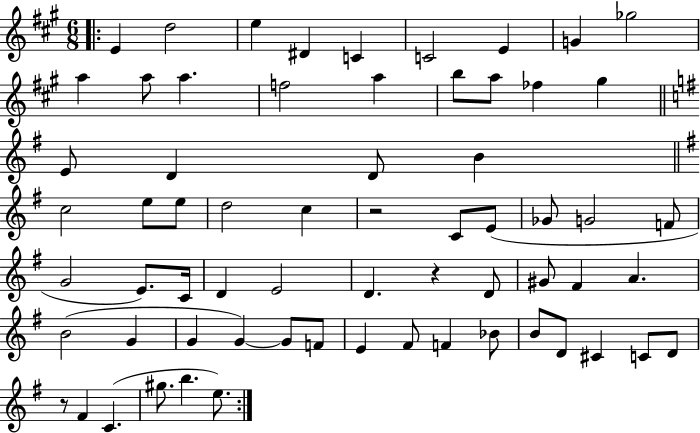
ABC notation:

X:1
T:
M:6/8
L:1/8
K:A
|: E2 d4 | e2 ^D2 =C2 | =C4 E2 | =G2 _g4 |
a2 a a3 | =f4 a2 | b a _f2 g2 ||
K:G
E D2 D B2 ||
K:Em
c4 e e | d4 c2 | z4 C (E | _G =G4 =F |
G4 E3/2) C/2 | D2 E4 | D3 z2 D | ^G F2 A3 |
(B4 G2 | G2 G2-) G =F | E2 F =F2 _B | B D ^C2 =C D |
z F2 (C3 | ^g3/2 b3 e3/2) :|